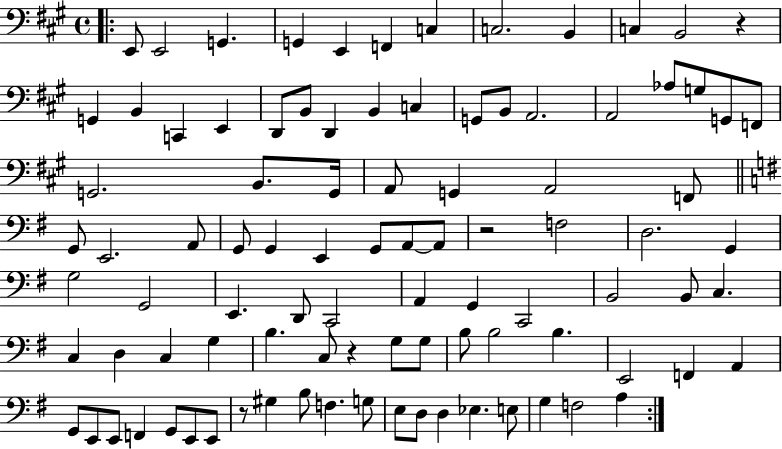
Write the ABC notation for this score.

X:1
T:
M:C
L:1/8
K:A clef=bass
|: E,, E,,4 =G,,3 | =G,,2 E,,2 =F,,2 =C,2 | =C,6 B,,2 | =C,2 B,,4 z2 |
=G,,2 B,,2 =C,,2 E,,2 | D,, B,, D,,2 B,,2 =C,2 | =G,, B,, A,,6 | A,,4 _A, =G, =G,, =F,, |
=G,,6 B,,3/2 =G,,/2 | A,, =G,,2 A,,4 =F,, ||
K:G clef=bass
G,, E,,6 A,, | G,, G,,2 E,,2 G,, A,,- A,, | z4 =F,4 | D,6 G,,2 |
G,4 G,,4 | E,,3 D,, C,,4 | A,,2 G,,2 C,,4 | B,,4 B,, C,3 |
C,2 D,2 C,2 G,2 | B,3 C, z2 G, G, | B, B,4 B,3 | E,,4 =F,,2 A,,2 |
G,, E,, E,, =F,,2 G,, E,, E,, | z ^G,2 B, =F,3 =G, | E, D, D,2 _E,3 =E, | G,2 =F,4 A,2 :|